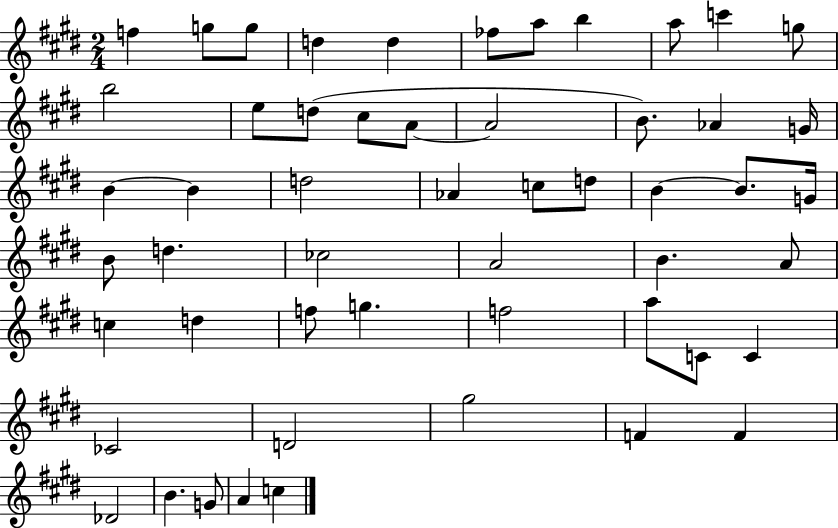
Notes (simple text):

F5/q G5/e G5/e D5/q D5/q Fb5/e A5/e B5/q A5/e C6/q G5/e B5/h E5/e D5/e C#5/e A4/e A4/h B4/e. Ab4/q G4/s B4/q B4/q D5/h Ab4/q C5/e D5/e B4/q B4/e. G4/s B4/e D5/q. Cb5/h A4/h B4/q. A4/e C5/q D5/q F5/e G5/q. F5/h A5/e C4/e C4/q Cb4/h D4/h G#5/h F4/q F4/q Db4/h B4/q. G4/e A4/q C5/q